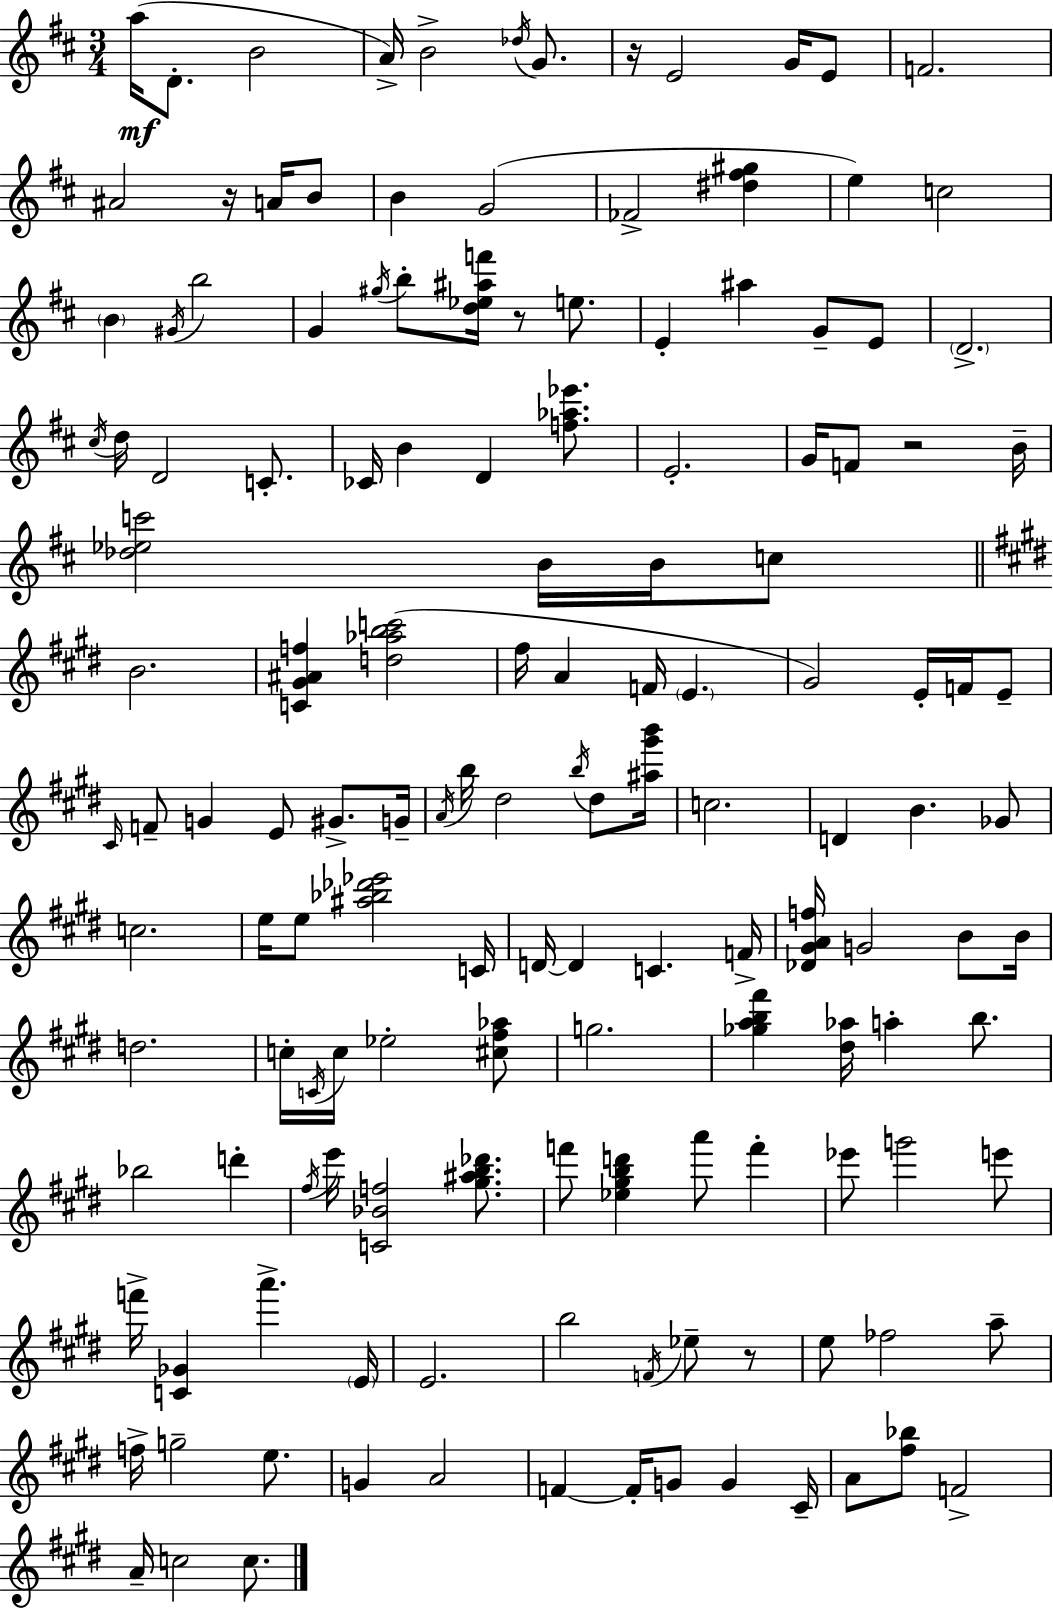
X:1
T:
M:3/4
L:1/8
K:D
(!mf!a/2 .D3/2 B4 | !accent!A/2) !accent!B4 {/_d/2} G3/2 | z/2 E4 G/2 E | =F6 |
^A4 z/2 =A/2 B | B2 (G4 | !accent!_F4 [^d^f^g]2 | e2) =c4 |
B2 {/^G/2} b4 | G2 {/^g/2} .b [d_e^a=f']/2 z =e3/2 | .E2 ^a2 !tenuto!G E | !accent!D6 |
{/c/2} d/2 D4 .=C3/2 | _C/2 B2 D2 [=f_a_e']3/2 | .E6 | G/2 =F z4 !tenuto!B/2 |
[_d_e=c']4 B/2 B/2 =c ||
K:E
B6 | [=CG^A=f]2 ([=d_ab=c']4 | f/2 A2 =F/2 E3 | G4) .E/2 =F/2 !tenuto!E |
{C/2} !tenuto!=F =G2 E !accent!^G3/2 !tenuto!=G/2 | {/A/2} b/2 d4 {/b/2} d [^ag'b']/2 | =c6 | =D2 B3 _G |
=c6 | e/2 e [^a_b_d'_e']4 =C/2 | =D/2- =D2 =C3 !accent!=F/2 | [_DGA=f]/2 =G4 B B/2 |
=d6 | .=c/2 {/=C/2} =c/2 ._e4 [^cf_a] | =g6 | [_gabf']2 [d_a]/2 .=a2 b3/2 |
_b4 .=d'2 | {/f/2} e'/2 [=C_B=f]4 [g^a=b_d']3/2 | =f' [_egb=d']2 a' .=f'2 | _e' =g'4 =e' |
!accent!=f'/2 [=C_G]2 !accent!a'3 E/2 | E6 | b4 {/=F/2} !tenuto!_e z | e _f4 !tenuto!a |
!accent!=f/2 !tenuto!=g4 e3/2 | =G2 A4 | =F2- .=F/2 =G =G2 !tenuto!C/2 | A [f_b] !accent!=F4 |
!tenuto!A/2 =c4 =c3/2 |]